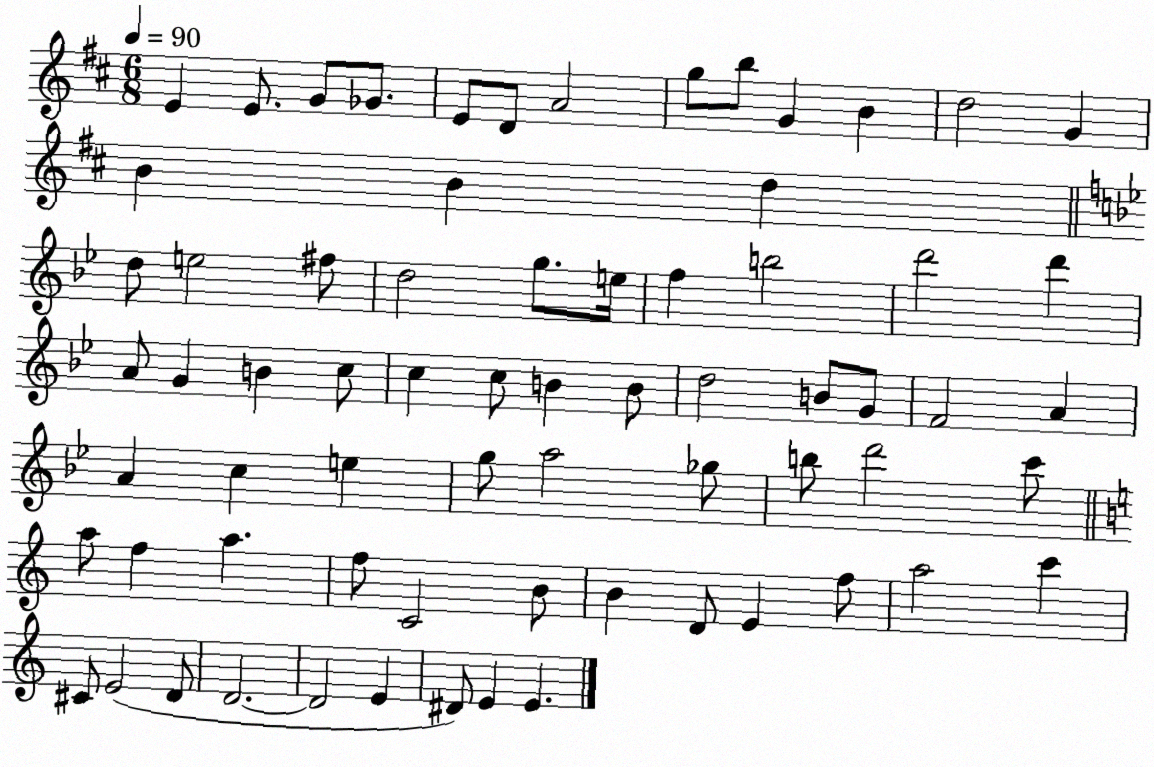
X:1
T:
M:6/8
L:1/8
Q:1/4=90
K:D
E2 E3/2 G _G3/2 | E D A4 | g b G2 B2 | d4 G2 |
B2 B2 d2 ||
K:Bb
d =e4 ^f | d4 g3/2 =e/2 | f2 =b4 | d'4 d'2 |
A G2 =B2 c | c2 c =B2 =B | d4 =B G | F4 A2 |
A2 c2 =e2 | g a4 _g | =b d'4 c' ||
K:C
a f2 a3 | f C4 B | B2 D E2 f | a4 c'2 |
^C (E4 D | D6- | D4 E2 | ^D) E2 E3 |]